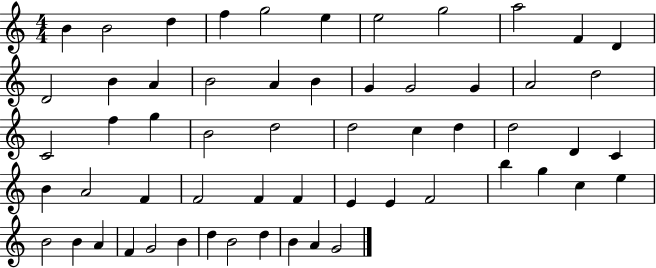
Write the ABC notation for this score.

X:1
T:
M:4/4
L:1/8
K:C
B2 B4 d2 | f2 g4 e2 | e4 g4 | a4 F2 D2 |
D4 B2 A2 | B4 A2 B2 | G2 G4 G2 | A4 d4 |
C4 f2 g2 | B4 d4 | d4 c2 d2 | d4 D2 C2 |
B2 A4 F2 | F4 F2 F2 | E2 E2 F4 | b2 g2 c2 e2 |
B4 B2 A2 | F2 G4 B2 | d2 B4 d2 | B2 A2 G4 |]